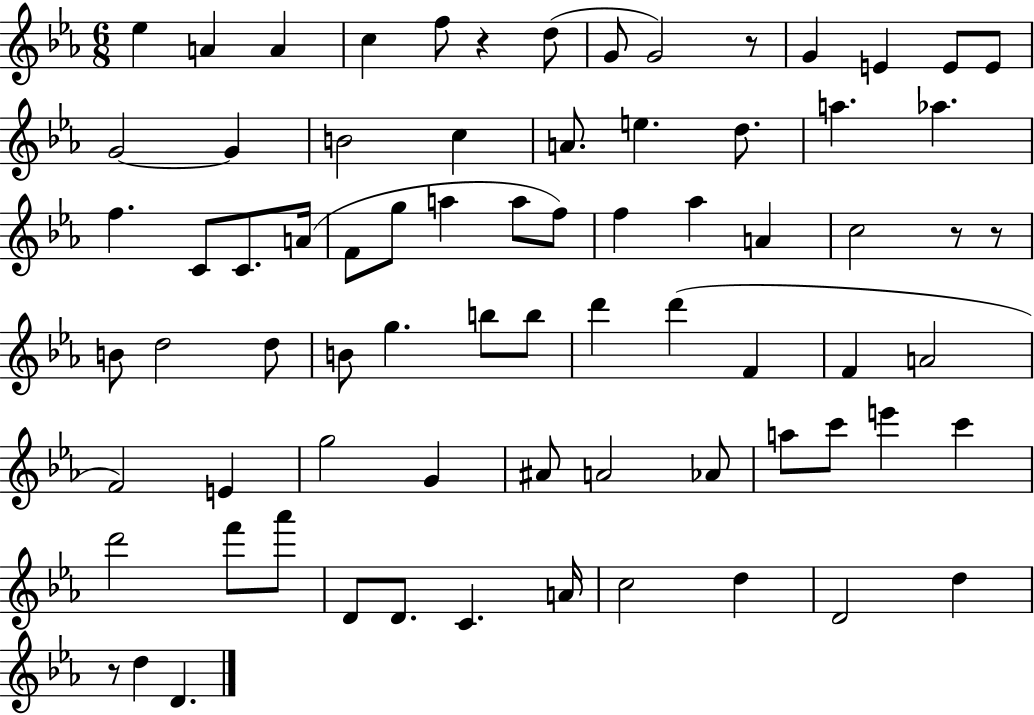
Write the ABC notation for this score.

X:1
T:
M:6/8
L:1/8
K:Eb
e2 =A2 =A2 | c2 f z2 (d | G G4) z | G2 =E2 =E =E |
G4- G2 | =B4 c2 | =A3/2 =e3 d3/2 | =a3 _a3 |
f3 C C3/2 (=A/2 | F g =a2 =a f) | f2 a2 =A2 | c4 z z |
=B d4 d | =B g3 =b =b | d'2 (d'2 F2 | F2 =A4 |
F4) =E2 | g4 G2 | ^A =A4 _A | =a c' =e'2 c'2 |
d'4 f' a' | D D3/2 C3 =A/2 | c4 d2 | D4 d2 |
z d2 D3 |]